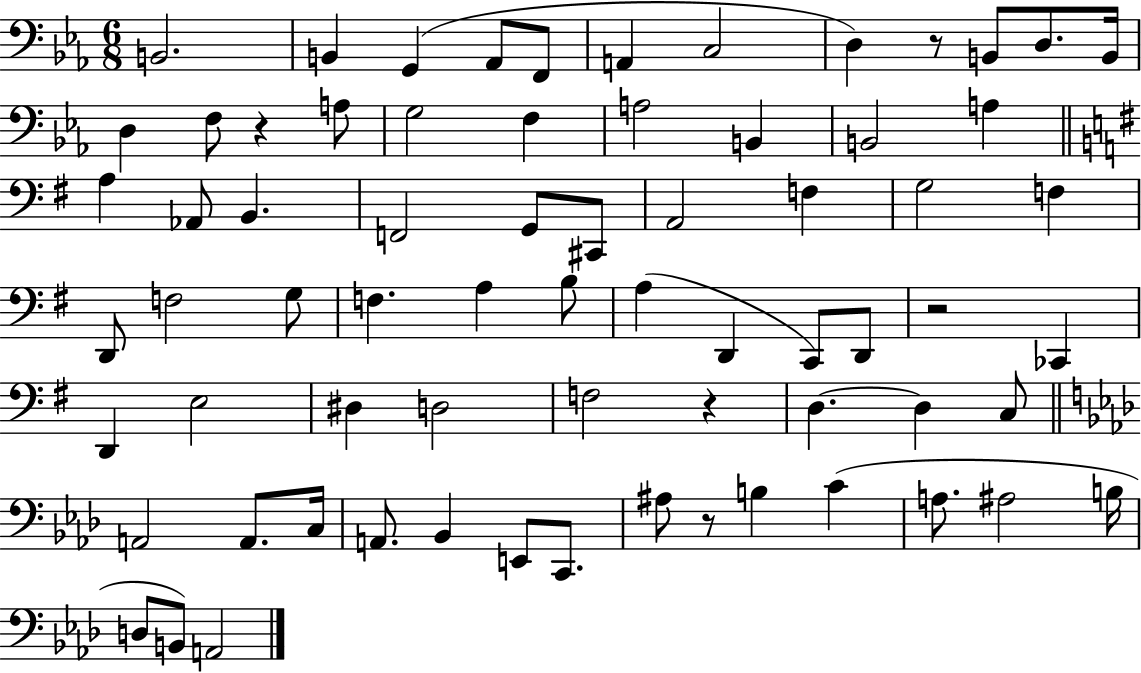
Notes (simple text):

B2/h. B2/q G2/q Ab2/e F2/e A2/q C3/h D3/q R/e B2/e D3/e. B2/s D3/q F3/e R/q A3/e G3/h F3/q A3/h B2/q B2/h A3/q A3/q Ab2/e B2/q. F2/h G2/e C#2/e A2/h F3/q G3/h F3/q D2/e F3/h G3/e F3/q. A3/q B3/e A3/q D2/q C2/e D2/e R/h Cb2/q D2/q E3/h D#3/q D3/h F3/h R/q D3/q. D3/q C3/e A2/h A2/e. C3/s A2/e. Bb2/q E2/e C2/e. A#3/e R/e B3/q C4/q A3/e. A#3/h B3/s D3/e B2/e A2/h